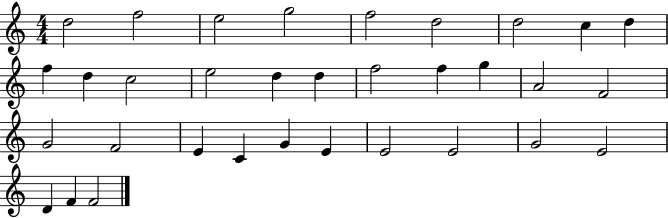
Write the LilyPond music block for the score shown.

{
  \clef treble
  \numericTimeSignature
  \time 4/4
  \key c \major
  d''2 f''2 | e''2 g''2 | f''2 d''2 | d''2 c''4 d''4 | \break f''4 d''4 c''2 | e''2 d''4 d''4 | f''2 f''4 g''4 | a'2 f'2 | \break g'2 f'2 | e'4 c'4 g'4 e'4 | e'2 e'2 | g'2 e'2 | \break d'4 f'4 f'2 | \bar "|."
}